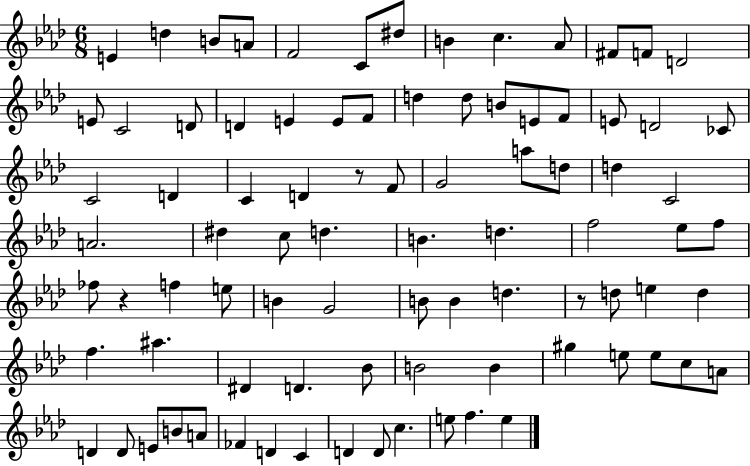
{
  \clef treble
  \numericTimeSignature
  \time 6/8
  \key aes \major
  e'4 d''4 b'8 a'8 | f'2 c'8 dis''8 | b'4 c''4. aes'8 | fis'8 f'8 d'2 | \break e'8 c'2 d'8 | d'4 e'4 e'8 f'8 | d''4 d''8 b'8 e'8 f'8 | e'8 d'2 ces'8 | \break c'2 d'4 | c'4 d'4 r8 f'8 | g'2 a''8 d''8 | d''4 c'2 | \break a'2. | dis''4 c''8 d''4. | b'4. d''4. | f''2 ees''8 f''8 | \break fes''8 r4 f''4 e''8 | b'4 g'2 | b'8 b'4 d''4. | r8 d''8 e''4 d''4 | \break f''4. ais''4. | dis'4 d'4. bes'8 | b'2 b'4 | gis''4 e''8 e''8 c''8 a'8 | \break d'4 d'8 e'8 b'8 a'8 | fes'4 d'4 c'4 | d'4 d'8 c''4. | e''8 f''4. e''4 | \break \bar "|."
}